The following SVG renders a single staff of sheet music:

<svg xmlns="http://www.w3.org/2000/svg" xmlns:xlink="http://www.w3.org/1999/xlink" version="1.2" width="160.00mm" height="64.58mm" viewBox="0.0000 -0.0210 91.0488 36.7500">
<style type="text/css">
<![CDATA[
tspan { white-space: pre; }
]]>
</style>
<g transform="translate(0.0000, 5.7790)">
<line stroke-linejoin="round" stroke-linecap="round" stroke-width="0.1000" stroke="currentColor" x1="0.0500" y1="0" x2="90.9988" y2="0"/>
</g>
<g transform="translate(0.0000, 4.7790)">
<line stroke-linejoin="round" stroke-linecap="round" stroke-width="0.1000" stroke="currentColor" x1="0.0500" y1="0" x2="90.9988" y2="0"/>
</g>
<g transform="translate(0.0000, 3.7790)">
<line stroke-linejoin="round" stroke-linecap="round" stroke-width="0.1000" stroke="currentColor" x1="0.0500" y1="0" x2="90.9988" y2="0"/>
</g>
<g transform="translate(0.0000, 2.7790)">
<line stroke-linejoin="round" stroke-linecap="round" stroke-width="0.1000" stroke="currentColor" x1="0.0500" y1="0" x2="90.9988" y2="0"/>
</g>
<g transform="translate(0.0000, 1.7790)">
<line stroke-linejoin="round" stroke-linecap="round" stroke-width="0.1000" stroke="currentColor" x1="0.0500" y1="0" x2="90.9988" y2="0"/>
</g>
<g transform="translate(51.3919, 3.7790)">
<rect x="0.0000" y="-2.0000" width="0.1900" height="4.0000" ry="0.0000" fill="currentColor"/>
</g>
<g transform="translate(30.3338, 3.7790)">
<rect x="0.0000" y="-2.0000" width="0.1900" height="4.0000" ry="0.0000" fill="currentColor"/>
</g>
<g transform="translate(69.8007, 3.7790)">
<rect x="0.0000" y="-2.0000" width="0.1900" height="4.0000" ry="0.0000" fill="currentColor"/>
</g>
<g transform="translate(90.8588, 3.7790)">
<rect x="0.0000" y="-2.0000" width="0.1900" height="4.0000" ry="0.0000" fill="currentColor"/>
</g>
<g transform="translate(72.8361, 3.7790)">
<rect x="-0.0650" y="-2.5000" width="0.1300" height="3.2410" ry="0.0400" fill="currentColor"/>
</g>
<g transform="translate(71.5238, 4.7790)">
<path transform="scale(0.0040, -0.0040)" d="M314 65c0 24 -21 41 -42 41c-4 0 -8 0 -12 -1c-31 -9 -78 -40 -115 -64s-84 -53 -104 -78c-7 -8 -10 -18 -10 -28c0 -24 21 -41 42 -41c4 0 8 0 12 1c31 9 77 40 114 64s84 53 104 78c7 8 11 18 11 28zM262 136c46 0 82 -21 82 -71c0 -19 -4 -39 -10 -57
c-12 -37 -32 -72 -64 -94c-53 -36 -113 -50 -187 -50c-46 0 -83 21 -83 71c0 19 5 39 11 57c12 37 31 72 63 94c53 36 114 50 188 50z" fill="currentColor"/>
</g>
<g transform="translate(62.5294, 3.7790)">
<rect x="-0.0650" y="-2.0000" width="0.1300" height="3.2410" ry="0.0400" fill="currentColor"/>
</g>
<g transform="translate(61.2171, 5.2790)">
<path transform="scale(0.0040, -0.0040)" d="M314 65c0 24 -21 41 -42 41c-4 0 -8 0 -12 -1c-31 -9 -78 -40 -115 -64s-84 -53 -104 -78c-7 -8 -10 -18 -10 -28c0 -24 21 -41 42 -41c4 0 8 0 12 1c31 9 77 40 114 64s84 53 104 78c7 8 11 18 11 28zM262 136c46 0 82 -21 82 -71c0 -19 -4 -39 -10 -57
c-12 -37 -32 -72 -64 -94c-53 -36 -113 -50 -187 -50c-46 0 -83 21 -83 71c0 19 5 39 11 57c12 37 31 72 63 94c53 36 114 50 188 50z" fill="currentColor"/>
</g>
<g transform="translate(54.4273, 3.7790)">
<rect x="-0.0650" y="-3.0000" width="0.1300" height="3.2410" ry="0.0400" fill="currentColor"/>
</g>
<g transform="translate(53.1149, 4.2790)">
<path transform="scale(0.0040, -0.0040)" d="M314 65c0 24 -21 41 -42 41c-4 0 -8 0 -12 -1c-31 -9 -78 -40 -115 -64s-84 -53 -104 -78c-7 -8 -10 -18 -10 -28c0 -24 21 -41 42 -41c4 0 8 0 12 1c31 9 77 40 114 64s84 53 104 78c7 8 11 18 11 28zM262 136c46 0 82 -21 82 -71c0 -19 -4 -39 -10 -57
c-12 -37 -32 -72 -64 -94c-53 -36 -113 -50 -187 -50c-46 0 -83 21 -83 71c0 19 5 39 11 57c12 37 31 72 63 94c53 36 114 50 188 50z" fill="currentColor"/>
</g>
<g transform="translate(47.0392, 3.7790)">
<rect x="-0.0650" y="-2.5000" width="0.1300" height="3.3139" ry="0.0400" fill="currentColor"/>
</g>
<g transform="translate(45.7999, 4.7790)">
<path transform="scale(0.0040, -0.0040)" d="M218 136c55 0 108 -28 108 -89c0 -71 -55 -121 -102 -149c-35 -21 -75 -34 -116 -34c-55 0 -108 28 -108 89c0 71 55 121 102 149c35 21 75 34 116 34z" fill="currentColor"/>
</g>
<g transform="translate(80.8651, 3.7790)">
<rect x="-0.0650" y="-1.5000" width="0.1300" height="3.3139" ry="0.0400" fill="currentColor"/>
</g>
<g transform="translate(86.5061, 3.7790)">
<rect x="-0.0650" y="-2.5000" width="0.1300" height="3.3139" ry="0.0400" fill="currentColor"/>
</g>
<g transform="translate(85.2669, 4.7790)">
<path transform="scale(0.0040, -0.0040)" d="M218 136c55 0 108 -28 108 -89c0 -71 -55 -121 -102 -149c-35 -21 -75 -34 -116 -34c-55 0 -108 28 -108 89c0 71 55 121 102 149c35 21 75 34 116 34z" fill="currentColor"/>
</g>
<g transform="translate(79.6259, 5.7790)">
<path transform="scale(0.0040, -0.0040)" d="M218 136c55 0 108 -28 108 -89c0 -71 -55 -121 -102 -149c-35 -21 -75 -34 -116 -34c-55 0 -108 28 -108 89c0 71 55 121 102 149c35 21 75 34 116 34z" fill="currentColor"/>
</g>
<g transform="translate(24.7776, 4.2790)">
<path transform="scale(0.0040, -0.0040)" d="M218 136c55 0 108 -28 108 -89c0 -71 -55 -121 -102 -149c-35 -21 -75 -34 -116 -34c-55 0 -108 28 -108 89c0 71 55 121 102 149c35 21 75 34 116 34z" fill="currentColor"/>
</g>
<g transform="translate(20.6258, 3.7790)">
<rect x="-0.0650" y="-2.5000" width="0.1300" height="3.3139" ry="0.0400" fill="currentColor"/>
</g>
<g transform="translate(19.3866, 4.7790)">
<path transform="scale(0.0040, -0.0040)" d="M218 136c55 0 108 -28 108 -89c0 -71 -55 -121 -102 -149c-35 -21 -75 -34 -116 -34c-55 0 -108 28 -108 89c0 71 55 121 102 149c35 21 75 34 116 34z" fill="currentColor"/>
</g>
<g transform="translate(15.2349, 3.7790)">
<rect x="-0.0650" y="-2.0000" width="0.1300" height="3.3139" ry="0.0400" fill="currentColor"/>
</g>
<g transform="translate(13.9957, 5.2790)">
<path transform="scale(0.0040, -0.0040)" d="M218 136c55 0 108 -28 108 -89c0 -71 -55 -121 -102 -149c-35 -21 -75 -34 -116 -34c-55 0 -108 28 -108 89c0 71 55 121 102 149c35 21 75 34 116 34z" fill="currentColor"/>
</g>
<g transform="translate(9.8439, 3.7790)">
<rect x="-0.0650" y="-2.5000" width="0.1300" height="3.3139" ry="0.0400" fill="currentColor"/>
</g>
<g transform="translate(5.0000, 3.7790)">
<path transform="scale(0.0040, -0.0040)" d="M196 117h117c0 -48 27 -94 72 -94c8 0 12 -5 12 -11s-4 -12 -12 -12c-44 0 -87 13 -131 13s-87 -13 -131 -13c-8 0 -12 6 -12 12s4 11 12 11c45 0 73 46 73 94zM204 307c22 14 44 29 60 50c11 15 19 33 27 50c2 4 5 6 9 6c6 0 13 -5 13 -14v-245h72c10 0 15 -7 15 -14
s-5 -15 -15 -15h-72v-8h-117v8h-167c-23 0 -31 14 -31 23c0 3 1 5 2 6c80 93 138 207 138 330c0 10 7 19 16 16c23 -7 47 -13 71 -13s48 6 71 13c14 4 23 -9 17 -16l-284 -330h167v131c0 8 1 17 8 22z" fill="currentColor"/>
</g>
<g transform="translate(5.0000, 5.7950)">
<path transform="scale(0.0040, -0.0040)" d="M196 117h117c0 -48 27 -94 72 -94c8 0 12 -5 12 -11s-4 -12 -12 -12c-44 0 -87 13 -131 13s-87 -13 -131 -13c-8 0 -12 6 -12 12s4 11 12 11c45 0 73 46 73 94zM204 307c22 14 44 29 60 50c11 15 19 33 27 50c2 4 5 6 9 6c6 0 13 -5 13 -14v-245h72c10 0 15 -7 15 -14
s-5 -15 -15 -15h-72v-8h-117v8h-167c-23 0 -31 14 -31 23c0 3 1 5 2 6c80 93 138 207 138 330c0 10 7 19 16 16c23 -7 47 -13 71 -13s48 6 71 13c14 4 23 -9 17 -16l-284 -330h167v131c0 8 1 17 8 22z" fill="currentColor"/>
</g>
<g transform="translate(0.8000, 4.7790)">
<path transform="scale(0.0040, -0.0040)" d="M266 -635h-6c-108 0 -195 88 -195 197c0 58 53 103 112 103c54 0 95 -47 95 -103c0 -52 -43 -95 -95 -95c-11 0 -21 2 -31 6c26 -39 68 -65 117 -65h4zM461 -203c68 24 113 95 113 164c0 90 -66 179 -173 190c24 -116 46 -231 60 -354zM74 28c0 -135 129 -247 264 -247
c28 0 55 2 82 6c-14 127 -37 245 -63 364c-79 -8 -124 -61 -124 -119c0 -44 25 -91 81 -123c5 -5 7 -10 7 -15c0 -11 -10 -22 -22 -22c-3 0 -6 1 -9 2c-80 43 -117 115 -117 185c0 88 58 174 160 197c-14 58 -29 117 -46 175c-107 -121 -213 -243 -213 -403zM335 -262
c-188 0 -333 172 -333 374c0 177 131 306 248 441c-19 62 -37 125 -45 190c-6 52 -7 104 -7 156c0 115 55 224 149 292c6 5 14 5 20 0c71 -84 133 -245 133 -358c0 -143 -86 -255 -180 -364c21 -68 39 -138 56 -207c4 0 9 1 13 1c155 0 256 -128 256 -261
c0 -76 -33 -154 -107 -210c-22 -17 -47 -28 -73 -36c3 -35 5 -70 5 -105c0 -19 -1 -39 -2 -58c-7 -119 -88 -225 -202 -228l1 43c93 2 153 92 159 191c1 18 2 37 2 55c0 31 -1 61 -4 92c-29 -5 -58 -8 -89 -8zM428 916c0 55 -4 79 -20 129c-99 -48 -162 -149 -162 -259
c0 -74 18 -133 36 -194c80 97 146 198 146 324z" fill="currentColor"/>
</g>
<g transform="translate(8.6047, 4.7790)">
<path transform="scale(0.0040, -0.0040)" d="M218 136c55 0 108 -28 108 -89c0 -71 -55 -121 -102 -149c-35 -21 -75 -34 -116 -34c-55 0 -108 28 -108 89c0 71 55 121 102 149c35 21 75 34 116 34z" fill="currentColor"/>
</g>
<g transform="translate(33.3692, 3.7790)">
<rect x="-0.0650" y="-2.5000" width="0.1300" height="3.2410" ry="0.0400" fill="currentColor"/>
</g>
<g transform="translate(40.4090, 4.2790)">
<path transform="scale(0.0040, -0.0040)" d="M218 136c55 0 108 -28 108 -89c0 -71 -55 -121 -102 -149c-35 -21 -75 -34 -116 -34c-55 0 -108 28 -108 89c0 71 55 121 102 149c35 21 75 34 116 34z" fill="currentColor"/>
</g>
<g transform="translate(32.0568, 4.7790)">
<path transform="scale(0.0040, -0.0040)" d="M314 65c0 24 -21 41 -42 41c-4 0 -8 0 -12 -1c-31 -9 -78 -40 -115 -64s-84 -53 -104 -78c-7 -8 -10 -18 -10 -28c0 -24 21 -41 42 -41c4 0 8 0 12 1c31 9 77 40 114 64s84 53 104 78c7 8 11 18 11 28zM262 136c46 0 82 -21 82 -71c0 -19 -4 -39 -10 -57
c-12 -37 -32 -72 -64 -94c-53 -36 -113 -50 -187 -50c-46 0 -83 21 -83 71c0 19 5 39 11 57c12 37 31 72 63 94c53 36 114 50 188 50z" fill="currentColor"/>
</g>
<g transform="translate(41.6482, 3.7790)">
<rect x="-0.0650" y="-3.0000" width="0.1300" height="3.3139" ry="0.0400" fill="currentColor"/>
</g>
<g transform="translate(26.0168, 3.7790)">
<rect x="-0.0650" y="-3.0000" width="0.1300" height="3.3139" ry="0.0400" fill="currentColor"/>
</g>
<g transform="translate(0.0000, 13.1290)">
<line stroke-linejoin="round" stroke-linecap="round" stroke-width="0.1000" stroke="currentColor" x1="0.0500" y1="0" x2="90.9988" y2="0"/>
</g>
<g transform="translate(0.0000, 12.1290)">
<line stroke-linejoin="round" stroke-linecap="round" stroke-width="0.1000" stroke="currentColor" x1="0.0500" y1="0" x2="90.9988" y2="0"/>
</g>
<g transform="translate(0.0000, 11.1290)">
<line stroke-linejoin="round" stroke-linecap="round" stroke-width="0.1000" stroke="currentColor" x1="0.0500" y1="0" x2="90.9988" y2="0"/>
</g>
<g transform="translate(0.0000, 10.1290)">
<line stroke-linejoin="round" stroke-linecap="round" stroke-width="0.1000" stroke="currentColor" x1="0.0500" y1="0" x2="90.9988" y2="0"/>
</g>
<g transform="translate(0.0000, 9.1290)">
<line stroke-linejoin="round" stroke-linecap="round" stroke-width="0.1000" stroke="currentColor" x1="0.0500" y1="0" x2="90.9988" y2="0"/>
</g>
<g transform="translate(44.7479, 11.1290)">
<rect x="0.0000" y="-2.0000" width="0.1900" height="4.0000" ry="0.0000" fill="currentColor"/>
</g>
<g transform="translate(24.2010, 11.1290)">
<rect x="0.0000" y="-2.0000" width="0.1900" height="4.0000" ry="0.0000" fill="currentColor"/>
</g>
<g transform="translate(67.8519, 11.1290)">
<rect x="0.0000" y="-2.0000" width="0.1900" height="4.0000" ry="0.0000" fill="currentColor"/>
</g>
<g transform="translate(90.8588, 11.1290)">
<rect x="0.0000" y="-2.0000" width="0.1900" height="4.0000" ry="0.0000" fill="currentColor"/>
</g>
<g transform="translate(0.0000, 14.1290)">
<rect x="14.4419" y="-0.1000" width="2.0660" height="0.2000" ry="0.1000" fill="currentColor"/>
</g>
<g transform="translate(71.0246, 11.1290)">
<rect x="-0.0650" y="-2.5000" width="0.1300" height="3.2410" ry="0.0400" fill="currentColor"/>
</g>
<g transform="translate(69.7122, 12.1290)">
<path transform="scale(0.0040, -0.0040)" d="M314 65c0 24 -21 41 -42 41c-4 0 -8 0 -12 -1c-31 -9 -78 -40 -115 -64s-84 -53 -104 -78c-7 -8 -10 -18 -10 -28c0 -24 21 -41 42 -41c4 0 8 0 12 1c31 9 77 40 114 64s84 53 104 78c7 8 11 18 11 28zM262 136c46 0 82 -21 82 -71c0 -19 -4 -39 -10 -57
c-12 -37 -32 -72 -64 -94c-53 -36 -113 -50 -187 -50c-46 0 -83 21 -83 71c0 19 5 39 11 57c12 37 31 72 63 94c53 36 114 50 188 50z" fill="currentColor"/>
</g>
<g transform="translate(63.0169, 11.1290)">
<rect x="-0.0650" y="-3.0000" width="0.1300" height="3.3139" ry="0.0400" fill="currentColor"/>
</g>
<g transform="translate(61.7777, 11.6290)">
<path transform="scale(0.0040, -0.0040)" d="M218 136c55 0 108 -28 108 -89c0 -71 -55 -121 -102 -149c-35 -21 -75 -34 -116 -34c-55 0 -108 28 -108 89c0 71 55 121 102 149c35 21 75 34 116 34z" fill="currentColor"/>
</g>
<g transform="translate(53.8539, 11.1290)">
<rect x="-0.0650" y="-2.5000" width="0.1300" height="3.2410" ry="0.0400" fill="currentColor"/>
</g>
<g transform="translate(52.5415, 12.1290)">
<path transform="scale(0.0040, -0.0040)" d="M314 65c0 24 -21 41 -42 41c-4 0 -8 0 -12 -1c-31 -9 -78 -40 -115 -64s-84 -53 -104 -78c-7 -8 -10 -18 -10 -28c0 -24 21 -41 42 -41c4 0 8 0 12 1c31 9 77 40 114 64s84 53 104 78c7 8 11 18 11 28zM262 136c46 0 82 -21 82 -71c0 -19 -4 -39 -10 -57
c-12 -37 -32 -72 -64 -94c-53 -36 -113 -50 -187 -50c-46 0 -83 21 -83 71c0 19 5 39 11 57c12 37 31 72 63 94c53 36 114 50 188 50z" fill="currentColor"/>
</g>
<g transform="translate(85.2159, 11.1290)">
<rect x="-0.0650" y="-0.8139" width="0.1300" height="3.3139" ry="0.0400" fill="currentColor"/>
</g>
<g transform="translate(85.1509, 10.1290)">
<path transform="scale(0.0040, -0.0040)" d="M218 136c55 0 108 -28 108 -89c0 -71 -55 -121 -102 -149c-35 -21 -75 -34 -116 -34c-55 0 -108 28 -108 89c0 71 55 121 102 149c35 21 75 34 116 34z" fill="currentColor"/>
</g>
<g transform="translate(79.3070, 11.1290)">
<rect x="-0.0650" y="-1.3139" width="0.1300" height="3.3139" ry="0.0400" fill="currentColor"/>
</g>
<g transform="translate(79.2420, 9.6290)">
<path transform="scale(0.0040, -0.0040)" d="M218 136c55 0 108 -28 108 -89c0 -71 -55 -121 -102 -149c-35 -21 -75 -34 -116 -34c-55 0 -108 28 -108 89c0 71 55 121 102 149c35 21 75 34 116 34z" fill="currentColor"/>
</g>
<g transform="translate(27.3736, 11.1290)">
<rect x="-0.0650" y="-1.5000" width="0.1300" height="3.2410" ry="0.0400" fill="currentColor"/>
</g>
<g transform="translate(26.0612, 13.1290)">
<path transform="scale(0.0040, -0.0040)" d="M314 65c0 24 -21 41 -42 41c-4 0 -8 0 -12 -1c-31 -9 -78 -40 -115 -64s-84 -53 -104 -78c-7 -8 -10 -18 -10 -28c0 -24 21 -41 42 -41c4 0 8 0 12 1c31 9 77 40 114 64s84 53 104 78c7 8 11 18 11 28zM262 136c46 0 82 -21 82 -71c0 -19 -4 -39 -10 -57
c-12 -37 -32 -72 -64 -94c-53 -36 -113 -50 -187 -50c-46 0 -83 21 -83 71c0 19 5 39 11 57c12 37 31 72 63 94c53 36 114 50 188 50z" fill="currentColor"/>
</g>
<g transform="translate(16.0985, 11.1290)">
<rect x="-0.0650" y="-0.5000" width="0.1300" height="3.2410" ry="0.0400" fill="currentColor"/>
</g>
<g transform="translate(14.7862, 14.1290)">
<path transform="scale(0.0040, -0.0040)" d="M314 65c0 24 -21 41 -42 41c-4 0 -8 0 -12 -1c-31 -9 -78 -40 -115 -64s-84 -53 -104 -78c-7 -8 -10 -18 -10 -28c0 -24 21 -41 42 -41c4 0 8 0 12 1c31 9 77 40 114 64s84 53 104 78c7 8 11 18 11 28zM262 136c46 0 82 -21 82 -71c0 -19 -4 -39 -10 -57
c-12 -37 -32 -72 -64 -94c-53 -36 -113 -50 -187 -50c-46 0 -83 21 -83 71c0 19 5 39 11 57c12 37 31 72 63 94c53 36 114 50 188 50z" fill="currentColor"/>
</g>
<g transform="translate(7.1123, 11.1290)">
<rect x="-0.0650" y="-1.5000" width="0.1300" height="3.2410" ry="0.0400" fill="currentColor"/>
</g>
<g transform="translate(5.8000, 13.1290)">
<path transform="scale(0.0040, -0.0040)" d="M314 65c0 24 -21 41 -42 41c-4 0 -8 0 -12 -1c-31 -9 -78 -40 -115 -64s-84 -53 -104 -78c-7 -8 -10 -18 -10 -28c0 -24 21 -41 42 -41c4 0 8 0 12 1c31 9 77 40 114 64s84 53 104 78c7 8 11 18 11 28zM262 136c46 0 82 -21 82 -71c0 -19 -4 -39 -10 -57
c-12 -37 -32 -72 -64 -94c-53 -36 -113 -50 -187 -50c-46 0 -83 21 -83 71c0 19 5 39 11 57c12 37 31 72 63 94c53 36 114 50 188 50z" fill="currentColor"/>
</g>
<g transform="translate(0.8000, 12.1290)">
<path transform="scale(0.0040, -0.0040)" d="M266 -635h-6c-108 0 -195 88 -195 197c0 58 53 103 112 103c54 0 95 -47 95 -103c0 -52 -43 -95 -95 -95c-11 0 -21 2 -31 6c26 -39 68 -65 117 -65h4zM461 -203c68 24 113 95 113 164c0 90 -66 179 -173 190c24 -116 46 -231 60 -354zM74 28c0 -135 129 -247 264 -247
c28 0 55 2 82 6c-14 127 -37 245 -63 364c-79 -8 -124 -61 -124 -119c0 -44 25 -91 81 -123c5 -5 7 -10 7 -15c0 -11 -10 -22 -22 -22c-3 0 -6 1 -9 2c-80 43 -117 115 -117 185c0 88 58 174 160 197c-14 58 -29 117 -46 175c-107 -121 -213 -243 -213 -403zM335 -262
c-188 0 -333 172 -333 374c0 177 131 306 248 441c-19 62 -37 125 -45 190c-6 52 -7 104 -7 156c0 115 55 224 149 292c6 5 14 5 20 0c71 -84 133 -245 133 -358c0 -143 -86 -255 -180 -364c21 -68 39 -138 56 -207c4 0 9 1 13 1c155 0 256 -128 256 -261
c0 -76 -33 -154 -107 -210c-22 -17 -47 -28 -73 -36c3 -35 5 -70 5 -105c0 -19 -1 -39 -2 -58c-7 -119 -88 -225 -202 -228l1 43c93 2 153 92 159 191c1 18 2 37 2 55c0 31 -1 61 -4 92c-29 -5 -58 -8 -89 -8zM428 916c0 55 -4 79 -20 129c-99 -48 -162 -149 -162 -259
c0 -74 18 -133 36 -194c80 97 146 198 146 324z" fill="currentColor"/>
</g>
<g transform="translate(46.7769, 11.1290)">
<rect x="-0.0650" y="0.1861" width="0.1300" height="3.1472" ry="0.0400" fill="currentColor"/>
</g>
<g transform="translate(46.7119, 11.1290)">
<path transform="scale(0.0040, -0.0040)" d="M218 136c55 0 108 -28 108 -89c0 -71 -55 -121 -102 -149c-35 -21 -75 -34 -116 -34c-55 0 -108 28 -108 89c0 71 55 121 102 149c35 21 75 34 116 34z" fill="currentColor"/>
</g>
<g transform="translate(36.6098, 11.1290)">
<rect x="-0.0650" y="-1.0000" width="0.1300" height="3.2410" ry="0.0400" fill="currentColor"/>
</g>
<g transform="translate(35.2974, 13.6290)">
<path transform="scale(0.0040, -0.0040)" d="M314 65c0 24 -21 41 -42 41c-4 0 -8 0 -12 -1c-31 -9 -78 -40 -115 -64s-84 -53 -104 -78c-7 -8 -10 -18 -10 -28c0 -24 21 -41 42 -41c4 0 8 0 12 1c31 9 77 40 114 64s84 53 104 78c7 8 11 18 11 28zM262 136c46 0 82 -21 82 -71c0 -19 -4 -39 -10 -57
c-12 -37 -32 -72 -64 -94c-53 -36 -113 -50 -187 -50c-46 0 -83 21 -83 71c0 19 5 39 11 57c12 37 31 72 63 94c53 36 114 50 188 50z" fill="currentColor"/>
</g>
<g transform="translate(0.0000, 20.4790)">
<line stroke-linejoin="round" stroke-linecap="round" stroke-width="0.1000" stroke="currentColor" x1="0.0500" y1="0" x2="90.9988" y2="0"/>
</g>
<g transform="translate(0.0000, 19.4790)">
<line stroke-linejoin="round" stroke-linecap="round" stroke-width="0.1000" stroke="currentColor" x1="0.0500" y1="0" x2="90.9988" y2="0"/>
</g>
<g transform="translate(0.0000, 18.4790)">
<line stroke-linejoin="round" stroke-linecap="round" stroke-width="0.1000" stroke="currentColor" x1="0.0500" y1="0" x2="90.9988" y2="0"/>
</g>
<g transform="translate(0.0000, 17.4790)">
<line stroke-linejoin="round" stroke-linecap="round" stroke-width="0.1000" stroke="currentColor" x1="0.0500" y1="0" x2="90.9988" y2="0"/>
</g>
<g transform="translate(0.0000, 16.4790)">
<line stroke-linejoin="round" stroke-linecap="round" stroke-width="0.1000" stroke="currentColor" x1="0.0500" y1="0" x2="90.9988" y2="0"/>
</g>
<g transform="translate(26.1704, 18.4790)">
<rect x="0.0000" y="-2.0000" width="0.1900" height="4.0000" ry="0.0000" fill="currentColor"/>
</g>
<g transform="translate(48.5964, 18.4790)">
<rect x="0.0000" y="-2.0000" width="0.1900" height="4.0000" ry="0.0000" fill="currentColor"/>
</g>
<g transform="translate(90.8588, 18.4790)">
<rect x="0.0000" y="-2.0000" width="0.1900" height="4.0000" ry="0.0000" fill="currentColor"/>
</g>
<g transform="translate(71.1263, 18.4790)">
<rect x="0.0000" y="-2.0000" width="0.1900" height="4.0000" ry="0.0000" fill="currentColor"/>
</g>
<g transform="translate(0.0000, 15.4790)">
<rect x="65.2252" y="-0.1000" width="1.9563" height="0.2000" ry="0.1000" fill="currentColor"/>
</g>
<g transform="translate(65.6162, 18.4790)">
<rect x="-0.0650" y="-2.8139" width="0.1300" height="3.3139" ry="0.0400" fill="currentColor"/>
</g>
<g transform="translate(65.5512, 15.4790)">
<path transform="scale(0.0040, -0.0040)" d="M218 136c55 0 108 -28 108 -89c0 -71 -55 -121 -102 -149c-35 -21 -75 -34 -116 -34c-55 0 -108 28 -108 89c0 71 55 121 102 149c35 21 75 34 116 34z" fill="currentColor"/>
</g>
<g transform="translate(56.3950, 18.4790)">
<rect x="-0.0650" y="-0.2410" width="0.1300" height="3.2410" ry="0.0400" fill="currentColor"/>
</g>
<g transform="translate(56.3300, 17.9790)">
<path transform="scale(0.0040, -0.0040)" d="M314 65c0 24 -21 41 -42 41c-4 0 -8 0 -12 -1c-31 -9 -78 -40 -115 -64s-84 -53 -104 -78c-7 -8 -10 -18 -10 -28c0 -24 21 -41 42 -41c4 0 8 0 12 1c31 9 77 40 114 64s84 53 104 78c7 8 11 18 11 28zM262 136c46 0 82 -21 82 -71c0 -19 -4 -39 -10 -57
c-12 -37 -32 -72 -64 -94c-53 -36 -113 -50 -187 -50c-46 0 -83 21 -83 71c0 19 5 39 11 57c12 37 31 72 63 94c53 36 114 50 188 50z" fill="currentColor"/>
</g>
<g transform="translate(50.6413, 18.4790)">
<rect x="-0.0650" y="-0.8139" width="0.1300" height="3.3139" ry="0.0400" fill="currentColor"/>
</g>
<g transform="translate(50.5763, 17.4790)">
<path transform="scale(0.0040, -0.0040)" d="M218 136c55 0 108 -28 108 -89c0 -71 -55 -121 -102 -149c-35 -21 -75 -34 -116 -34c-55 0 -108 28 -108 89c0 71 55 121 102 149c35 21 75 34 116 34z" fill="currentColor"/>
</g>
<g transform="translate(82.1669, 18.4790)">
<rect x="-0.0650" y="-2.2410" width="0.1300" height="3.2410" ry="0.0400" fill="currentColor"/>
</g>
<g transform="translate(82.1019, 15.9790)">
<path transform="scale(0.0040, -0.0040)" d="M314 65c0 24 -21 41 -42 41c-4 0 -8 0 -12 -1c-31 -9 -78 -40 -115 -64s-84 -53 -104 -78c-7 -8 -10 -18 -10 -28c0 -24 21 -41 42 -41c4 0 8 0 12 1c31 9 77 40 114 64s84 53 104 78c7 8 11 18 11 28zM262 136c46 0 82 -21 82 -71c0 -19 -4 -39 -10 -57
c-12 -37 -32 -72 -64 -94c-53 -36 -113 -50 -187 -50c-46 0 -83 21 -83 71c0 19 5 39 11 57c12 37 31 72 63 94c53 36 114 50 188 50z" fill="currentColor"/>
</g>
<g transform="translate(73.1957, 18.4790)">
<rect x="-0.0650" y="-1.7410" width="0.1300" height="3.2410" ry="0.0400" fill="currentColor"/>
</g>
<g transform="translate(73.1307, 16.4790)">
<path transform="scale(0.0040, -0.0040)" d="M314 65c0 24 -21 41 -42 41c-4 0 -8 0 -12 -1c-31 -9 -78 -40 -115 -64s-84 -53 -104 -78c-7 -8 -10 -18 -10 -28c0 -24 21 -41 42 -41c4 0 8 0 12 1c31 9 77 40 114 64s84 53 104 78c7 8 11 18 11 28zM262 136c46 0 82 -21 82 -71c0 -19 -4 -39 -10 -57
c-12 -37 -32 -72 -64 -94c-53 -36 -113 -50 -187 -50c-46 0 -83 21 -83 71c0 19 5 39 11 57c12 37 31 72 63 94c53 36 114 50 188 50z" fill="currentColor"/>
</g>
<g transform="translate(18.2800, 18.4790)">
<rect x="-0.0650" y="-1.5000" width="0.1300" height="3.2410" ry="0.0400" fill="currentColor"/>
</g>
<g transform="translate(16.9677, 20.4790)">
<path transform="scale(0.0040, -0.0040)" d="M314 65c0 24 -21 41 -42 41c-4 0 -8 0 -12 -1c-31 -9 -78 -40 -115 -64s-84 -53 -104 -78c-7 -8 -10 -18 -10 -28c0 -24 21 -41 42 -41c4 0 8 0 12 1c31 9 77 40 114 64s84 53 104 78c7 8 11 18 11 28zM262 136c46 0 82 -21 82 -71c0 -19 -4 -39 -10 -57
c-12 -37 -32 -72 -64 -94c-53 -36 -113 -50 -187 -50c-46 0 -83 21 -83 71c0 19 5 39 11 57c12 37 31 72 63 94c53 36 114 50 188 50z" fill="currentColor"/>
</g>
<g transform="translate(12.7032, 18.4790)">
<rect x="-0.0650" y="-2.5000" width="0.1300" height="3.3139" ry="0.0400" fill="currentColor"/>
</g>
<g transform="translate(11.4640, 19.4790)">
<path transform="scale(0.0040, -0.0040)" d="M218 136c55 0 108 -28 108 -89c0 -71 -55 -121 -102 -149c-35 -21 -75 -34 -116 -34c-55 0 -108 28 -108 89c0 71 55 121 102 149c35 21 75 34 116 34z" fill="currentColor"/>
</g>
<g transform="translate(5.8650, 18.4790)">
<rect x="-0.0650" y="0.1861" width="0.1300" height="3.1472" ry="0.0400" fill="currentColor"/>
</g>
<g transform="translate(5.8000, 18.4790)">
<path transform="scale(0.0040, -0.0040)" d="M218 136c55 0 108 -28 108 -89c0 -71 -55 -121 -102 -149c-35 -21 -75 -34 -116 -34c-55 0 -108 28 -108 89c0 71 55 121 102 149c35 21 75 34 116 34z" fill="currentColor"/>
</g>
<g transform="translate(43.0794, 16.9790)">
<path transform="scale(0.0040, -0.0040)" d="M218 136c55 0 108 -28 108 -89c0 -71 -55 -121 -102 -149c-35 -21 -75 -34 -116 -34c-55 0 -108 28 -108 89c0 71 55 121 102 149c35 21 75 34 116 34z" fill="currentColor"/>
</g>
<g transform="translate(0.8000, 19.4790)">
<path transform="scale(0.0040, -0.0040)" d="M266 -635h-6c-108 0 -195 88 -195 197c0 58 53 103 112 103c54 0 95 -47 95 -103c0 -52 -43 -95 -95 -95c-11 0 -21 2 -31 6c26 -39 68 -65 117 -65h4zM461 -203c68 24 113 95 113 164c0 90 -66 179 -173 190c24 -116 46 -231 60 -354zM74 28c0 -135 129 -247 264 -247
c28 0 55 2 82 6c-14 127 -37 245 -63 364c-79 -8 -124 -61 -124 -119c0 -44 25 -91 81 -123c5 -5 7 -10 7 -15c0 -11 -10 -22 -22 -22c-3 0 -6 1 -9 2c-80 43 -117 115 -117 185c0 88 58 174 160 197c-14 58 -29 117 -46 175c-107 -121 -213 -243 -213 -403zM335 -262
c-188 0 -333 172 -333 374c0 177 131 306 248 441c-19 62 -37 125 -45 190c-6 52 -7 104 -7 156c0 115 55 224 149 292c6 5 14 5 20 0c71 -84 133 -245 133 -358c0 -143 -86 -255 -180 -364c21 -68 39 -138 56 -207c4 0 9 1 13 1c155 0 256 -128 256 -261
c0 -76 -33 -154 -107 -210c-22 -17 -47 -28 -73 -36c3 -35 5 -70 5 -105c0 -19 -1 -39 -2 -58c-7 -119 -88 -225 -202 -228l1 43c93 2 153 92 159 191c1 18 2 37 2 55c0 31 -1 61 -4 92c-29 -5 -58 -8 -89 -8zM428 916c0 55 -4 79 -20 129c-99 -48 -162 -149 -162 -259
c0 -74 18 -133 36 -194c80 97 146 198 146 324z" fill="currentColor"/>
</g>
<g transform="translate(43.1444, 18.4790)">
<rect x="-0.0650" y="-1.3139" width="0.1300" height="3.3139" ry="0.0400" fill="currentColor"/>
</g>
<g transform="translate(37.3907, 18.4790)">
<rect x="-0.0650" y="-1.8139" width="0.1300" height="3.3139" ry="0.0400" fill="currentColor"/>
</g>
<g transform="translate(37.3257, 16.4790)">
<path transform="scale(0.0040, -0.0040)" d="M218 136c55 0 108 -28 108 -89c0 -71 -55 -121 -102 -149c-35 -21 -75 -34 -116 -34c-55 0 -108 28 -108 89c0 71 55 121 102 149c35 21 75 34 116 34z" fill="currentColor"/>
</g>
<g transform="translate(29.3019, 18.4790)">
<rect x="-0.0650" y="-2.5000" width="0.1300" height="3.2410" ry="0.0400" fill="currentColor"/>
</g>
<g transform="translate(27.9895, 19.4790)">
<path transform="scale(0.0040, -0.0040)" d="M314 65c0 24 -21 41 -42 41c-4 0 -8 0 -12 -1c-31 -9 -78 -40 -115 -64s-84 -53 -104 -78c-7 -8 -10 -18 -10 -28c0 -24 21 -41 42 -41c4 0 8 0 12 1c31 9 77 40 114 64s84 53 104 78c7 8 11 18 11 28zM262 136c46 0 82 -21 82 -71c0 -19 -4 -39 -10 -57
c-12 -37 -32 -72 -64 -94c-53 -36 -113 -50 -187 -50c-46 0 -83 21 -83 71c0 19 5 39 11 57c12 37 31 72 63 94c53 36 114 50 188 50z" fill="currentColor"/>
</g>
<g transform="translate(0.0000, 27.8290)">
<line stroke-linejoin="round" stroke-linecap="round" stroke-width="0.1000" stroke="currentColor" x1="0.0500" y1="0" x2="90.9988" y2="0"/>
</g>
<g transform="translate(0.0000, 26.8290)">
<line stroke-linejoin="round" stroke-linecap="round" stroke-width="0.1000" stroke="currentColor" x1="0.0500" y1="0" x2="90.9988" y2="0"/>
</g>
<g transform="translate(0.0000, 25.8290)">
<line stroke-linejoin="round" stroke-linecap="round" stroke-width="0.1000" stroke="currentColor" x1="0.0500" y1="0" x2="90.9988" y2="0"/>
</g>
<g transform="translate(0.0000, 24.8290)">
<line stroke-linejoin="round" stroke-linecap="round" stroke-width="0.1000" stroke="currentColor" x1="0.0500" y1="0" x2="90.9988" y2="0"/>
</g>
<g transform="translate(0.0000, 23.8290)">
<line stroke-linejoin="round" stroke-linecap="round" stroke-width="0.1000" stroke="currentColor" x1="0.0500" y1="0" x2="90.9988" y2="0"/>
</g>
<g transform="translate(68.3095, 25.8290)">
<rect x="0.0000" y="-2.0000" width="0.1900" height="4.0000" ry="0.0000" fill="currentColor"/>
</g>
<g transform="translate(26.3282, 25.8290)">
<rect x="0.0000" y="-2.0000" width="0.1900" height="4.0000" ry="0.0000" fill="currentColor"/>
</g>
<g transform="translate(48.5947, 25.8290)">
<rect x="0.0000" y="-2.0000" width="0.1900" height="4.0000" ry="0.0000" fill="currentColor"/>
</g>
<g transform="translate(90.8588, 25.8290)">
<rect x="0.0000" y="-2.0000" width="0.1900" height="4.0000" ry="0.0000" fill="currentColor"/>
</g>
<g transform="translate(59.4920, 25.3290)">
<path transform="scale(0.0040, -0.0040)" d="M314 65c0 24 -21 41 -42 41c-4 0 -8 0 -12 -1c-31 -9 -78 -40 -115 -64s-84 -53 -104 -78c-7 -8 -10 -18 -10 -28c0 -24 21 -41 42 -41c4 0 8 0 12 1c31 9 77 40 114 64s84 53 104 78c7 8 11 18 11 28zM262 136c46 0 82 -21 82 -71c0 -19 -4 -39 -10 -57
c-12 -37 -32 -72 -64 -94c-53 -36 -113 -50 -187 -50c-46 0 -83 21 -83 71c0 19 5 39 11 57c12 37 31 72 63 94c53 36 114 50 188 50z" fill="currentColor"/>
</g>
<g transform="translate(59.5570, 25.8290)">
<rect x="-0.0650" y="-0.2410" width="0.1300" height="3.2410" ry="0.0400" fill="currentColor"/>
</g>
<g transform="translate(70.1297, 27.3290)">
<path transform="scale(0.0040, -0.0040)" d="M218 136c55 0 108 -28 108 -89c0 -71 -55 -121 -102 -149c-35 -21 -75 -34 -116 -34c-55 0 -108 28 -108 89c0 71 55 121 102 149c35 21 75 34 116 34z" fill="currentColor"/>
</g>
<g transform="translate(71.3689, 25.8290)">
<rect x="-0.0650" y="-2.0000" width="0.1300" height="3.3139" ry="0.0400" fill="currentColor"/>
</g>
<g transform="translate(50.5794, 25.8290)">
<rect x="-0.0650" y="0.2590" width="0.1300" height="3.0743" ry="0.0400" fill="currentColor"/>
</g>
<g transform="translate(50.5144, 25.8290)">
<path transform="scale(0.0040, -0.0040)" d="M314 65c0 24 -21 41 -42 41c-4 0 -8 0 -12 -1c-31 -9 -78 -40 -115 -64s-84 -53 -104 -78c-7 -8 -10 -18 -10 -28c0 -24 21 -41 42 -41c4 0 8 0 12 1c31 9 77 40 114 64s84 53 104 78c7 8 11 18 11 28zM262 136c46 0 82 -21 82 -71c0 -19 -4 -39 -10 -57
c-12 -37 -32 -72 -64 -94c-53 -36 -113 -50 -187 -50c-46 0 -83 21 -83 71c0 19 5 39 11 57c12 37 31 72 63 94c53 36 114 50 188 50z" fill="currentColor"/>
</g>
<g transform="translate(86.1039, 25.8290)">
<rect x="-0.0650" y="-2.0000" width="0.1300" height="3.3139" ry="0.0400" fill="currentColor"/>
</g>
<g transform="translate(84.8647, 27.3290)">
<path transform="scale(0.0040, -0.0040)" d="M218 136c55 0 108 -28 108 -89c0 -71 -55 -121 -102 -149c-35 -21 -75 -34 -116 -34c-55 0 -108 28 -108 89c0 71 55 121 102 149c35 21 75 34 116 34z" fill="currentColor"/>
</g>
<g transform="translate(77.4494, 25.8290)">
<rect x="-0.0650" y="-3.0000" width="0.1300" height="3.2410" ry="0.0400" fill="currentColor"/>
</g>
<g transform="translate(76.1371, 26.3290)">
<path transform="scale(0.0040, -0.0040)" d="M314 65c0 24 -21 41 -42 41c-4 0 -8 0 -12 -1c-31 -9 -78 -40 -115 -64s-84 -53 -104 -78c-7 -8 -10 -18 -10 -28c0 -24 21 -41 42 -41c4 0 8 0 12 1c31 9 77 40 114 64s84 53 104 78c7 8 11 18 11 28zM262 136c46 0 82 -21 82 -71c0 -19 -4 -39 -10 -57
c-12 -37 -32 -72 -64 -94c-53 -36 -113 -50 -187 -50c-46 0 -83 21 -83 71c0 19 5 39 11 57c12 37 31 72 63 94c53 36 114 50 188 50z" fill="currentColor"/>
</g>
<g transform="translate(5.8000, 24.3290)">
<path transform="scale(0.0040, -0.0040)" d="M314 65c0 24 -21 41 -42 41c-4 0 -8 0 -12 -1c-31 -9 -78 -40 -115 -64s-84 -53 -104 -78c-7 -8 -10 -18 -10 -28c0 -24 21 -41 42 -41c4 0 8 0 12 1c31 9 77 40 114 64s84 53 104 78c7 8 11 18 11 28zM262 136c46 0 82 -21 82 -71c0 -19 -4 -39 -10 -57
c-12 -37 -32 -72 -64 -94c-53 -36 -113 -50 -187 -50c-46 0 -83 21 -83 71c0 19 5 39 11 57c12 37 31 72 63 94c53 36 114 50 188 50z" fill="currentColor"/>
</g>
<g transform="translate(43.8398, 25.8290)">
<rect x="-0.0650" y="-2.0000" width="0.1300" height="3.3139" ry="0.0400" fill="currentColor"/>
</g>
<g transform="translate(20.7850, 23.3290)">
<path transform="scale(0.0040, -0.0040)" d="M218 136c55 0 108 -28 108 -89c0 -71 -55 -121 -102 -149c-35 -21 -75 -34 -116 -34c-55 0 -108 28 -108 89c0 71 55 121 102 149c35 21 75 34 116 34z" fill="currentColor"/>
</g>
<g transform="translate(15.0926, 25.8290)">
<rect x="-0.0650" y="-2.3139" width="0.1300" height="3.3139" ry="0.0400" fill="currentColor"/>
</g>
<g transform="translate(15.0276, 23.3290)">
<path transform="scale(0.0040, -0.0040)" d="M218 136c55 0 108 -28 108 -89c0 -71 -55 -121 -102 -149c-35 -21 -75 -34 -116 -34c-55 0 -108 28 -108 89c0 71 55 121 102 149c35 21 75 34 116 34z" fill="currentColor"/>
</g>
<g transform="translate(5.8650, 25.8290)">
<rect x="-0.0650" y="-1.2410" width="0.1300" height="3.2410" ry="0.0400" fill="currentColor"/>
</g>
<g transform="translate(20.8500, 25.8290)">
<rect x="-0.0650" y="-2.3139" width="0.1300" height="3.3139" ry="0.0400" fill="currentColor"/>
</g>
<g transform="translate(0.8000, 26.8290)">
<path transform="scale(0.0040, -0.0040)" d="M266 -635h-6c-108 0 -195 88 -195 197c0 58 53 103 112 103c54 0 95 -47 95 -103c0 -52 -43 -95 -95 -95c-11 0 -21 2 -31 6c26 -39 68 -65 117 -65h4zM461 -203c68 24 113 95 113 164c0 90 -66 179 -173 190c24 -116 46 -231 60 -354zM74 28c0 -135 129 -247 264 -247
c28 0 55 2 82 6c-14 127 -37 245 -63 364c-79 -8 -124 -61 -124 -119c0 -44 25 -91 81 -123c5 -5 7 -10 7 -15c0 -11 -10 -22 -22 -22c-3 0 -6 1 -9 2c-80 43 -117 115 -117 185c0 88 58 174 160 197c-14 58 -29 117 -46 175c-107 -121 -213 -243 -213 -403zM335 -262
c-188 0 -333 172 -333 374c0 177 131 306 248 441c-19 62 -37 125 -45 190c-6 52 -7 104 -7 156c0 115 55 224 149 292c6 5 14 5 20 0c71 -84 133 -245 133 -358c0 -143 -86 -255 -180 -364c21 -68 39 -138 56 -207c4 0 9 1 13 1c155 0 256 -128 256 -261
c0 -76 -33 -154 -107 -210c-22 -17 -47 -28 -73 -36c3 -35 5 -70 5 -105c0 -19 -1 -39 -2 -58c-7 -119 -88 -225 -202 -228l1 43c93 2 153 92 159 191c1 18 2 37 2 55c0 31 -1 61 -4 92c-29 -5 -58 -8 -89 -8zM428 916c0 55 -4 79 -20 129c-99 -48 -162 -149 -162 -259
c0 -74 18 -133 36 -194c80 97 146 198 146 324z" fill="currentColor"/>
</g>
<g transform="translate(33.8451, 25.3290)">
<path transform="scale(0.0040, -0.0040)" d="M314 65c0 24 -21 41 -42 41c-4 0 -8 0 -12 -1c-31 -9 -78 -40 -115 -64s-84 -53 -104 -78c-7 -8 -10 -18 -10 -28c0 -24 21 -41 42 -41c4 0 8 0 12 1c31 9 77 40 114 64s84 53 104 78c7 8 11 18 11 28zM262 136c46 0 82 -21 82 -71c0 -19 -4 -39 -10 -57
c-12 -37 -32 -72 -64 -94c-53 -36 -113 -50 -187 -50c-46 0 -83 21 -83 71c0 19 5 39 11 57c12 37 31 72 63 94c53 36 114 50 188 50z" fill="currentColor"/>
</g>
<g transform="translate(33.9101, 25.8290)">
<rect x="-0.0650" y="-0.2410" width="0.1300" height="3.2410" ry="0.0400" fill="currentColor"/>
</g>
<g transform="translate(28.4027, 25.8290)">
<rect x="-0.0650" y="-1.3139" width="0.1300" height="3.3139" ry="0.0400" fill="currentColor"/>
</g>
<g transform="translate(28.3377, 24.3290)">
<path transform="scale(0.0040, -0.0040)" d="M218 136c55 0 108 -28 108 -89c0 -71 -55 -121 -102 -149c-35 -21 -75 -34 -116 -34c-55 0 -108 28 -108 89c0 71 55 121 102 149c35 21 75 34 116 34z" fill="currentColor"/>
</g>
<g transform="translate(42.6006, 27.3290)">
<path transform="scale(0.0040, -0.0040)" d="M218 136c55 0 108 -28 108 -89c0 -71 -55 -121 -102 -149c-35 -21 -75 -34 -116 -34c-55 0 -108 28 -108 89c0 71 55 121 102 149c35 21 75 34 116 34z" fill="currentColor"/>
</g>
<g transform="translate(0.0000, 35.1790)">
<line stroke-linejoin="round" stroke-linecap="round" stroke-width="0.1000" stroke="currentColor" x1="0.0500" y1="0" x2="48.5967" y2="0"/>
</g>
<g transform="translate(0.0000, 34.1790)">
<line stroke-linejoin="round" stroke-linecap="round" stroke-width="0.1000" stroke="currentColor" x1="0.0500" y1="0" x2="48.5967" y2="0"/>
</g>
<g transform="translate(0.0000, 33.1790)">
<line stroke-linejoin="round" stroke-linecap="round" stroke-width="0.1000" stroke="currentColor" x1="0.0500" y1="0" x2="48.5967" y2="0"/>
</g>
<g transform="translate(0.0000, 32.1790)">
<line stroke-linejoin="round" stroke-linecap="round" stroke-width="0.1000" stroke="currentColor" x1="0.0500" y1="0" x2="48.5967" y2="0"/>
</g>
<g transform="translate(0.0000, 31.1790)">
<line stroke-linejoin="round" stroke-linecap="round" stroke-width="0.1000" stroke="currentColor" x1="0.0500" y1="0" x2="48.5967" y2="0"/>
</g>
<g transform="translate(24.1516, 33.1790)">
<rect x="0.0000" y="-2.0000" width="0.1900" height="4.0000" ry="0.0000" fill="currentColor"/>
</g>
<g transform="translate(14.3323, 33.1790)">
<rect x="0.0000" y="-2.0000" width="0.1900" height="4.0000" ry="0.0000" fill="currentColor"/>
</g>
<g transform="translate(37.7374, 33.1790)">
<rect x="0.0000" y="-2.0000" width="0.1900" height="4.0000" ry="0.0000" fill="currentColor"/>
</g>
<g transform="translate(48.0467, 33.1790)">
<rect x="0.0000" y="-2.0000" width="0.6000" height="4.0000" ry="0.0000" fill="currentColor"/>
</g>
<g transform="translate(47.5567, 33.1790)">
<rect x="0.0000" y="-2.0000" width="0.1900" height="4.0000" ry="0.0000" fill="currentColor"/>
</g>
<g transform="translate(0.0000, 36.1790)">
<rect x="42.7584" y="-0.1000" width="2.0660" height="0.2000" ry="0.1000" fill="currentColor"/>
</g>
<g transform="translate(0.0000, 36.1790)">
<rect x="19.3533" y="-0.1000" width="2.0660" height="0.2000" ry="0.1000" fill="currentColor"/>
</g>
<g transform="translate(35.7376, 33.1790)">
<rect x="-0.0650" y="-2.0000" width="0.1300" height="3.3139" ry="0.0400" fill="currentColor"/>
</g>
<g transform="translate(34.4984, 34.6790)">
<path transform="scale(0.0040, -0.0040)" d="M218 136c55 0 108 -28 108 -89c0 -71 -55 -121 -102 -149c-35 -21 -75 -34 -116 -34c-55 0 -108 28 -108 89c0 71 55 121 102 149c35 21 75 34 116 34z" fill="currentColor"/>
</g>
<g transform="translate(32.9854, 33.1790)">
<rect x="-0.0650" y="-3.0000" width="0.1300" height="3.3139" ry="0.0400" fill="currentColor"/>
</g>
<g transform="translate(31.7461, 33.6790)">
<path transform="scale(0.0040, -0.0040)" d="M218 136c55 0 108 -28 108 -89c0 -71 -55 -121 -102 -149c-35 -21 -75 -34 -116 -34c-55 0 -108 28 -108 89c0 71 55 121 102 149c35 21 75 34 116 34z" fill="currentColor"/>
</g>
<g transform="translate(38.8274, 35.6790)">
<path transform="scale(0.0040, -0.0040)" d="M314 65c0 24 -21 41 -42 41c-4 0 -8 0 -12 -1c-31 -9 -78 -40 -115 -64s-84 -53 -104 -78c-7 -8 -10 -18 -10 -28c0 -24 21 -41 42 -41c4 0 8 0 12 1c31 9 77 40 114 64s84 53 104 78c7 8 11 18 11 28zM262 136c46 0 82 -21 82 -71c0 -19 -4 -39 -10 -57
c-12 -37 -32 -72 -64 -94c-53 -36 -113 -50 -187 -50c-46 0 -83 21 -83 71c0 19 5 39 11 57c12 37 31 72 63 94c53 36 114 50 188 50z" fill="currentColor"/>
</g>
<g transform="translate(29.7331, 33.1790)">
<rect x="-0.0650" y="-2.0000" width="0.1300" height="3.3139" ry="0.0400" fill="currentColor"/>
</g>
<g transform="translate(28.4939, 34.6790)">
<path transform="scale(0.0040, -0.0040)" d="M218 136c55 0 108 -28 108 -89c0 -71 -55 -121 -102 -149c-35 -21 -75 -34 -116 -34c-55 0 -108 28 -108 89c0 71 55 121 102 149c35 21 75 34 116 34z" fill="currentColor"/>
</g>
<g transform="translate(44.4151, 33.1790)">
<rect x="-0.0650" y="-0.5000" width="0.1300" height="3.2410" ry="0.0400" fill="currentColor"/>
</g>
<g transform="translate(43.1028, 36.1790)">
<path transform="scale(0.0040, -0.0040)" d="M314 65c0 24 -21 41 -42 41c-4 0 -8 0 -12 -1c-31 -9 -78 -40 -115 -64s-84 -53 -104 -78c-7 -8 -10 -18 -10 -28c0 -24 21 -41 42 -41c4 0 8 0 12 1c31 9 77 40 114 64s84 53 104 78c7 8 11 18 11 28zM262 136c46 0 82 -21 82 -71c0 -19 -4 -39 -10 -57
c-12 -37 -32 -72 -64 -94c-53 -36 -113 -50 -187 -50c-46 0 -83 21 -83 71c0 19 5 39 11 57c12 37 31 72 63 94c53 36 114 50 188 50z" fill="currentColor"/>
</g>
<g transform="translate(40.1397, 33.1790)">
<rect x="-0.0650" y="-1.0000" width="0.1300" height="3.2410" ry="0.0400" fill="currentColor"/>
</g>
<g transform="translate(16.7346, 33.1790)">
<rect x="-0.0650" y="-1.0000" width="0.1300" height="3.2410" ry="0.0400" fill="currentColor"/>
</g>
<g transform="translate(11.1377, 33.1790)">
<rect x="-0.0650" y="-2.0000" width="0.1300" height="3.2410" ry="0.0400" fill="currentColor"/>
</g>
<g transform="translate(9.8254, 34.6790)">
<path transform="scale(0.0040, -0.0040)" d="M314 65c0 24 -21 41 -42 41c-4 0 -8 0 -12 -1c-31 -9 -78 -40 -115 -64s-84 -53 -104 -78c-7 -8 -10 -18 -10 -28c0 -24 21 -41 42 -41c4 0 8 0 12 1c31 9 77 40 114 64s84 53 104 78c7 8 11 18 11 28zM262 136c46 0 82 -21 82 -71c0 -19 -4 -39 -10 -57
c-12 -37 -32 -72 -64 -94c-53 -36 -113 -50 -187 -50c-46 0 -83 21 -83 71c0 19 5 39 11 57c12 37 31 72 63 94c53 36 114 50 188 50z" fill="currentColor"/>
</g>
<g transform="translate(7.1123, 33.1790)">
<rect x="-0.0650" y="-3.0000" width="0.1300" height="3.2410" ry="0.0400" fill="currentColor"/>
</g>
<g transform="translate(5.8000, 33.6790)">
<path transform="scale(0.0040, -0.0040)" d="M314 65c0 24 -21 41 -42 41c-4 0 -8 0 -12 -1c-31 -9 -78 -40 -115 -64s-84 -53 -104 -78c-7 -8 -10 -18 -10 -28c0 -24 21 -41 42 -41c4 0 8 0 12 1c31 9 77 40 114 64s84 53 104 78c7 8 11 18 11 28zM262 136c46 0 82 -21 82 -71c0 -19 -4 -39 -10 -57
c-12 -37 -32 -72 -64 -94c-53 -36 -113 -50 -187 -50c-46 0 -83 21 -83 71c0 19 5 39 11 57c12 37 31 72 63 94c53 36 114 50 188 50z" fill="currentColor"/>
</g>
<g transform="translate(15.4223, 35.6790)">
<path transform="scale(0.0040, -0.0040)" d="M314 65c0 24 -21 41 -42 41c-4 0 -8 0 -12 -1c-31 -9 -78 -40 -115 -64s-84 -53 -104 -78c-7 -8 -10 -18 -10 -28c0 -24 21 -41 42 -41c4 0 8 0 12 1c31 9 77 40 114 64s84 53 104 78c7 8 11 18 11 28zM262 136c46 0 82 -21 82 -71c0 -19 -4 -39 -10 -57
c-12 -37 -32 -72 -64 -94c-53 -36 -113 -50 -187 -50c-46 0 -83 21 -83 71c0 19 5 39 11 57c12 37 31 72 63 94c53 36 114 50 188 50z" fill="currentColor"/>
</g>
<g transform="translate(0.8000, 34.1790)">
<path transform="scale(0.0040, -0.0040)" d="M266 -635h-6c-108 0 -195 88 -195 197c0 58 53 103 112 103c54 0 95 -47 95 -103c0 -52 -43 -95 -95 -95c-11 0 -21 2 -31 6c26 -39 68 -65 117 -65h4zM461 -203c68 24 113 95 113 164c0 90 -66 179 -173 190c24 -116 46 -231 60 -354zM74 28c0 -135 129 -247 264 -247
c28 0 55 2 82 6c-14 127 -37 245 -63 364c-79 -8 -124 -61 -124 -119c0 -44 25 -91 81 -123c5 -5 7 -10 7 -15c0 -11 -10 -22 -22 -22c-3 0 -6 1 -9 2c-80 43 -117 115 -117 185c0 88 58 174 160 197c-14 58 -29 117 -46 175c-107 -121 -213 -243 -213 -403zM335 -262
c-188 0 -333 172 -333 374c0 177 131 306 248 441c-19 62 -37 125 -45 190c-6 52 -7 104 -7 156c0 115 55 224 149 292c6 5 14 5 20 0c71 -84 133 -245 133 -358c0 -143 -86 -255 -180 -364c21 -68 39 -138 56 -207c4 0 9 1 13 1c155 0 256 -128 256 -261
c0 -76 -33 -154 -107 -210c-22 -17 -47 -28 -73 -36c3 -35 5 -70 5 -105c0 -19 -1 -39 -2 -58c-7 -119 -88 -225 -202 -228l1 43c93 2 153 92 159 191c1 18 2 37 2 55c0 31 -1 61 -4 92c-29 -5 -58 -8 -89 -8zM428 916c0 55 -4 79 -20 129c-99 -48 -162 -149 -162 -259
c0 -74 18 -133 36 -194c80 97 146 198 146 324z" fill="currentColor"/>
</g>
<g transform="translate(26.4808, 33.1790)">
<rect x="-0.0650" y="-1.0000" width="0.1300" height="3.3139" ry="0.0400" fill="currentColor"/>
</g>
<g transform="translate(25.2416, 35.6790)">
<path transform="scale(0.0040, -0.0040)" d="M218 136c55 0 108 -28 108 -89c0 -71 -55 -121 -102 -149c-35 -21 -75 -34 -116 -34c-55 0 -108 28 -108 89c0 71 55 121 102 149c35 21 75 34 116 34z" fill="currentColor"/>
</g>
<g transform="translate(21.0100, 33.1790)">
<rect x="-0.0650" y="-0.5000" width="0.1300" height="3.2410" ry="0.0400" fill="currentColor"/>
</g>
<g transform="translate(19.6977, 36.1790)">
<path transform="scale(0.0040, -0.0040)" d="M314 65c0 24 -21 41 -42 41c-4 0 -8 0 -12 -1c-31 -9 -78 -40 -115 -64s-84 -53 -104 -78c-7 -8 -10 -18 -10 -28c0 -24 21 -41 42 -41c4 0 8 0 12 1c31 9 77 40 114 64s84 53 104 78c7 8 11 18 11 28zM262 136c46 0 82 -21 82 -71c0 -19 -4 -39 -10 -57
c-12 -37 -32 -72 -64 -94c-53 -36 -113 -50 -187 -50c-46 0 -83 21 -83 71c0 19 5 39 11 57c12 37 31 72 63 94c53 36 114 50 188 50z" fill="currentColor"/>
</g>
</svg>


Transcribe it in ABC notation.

X:1
T:
M:4/4
L:1/8
K:C
G2 F2 G2 A2 | G4 A2 G2 | A4 F4 | G4 E2 G2 |
E4 C4 | E4 D4 | B2 G4 A2 | G4 e2 d2 |
B2 G2 E4 | G4 f2 e2 | d2 c4 a2 | f4 g4 |
e4 g2 g2 | e2 c4 F2 | B4 c4 | F2 A4 F2 |
A4 F4 | D4 C4 | D2 F2 A2 F2 | D4 C4 |]